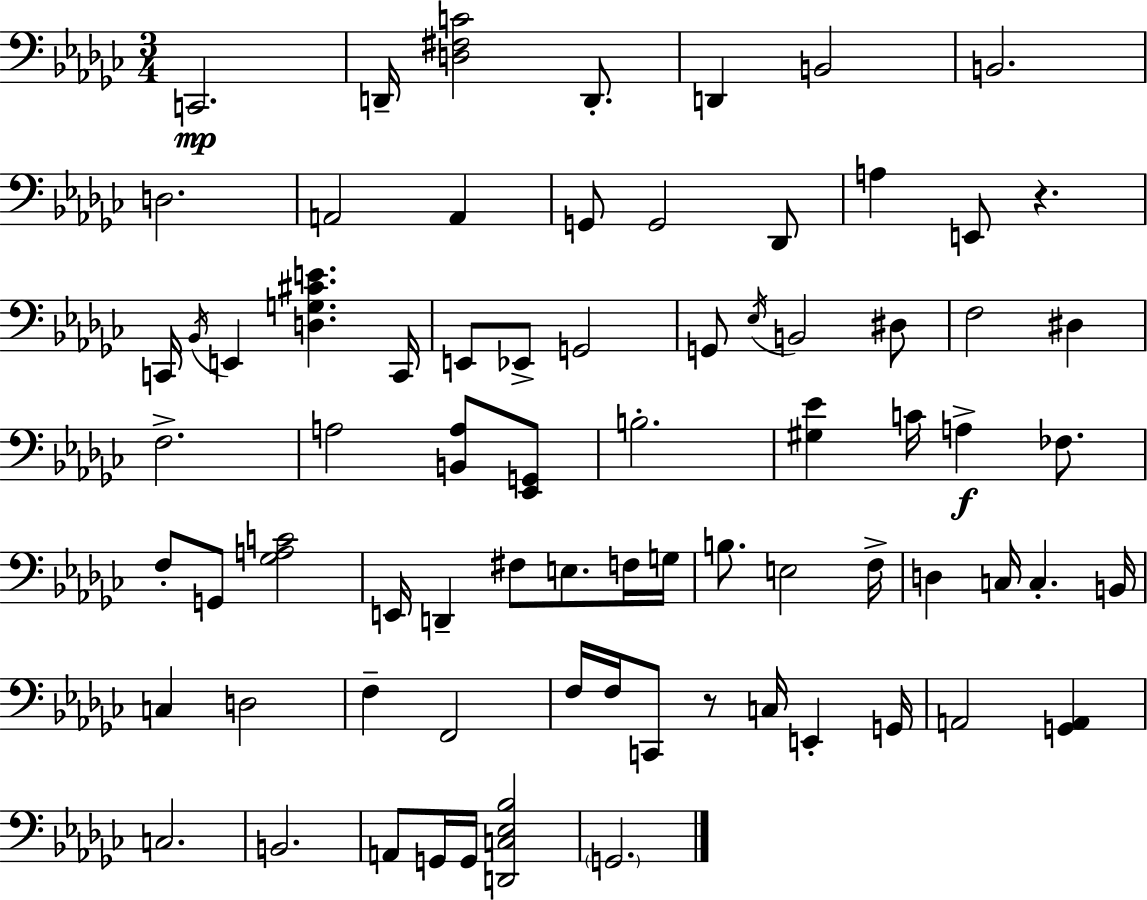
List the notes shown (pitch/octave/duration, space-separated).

C2/h. D2/s [D3,F#3,C4]/h D2/e. D2/q B2/h B2/h. D3/h. A2/h A2/q G2/e G2/h Db2/e A3/q E2/e R/q. C2/s {Bb2/s} E2/q [D3,G3,C#4,E4]/q. C2/s E2/e Eb2/e G2/h G2/e {Eb3/s} B2/h D#3/e F3/h D#3/q F3/h. A3/h [B2,A3]/e [Eb2,G2]/e B3/h. [G#3,Eb4]/q C4/s A3/q Fb3/e. F3/e G2/e [Gb3,A3,C4]/h E2/s D2/q F#3/e E3/e. F3/s G3/s B3/e. E3/h F3/s D3/q C3/s C3/q. B2/s C3/q D3/h F3/q F2/h F3/s F3/s C2/e R/e C3/s E2/q G2/s A2/h [G2,A2]/q C3/h. B2/h. A2/e G2/s G2/s [D2,C3,Eb3,Bb3]/h G2/h.